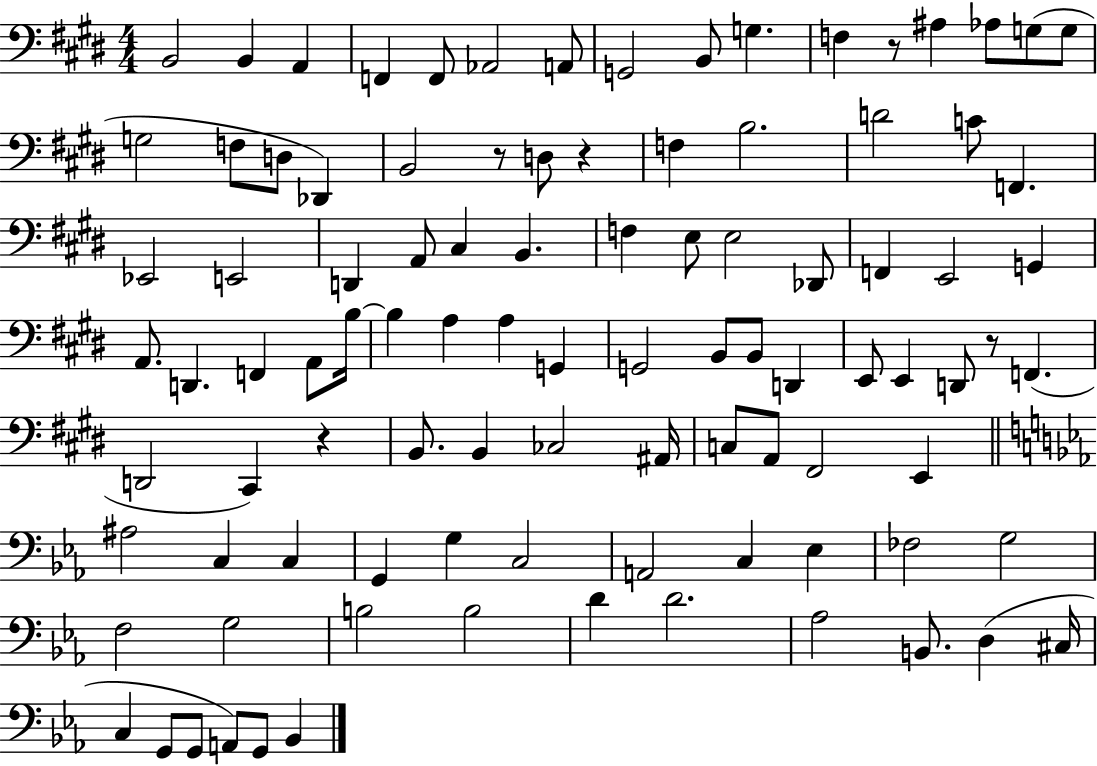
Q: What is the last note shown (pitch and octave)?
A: Bb2